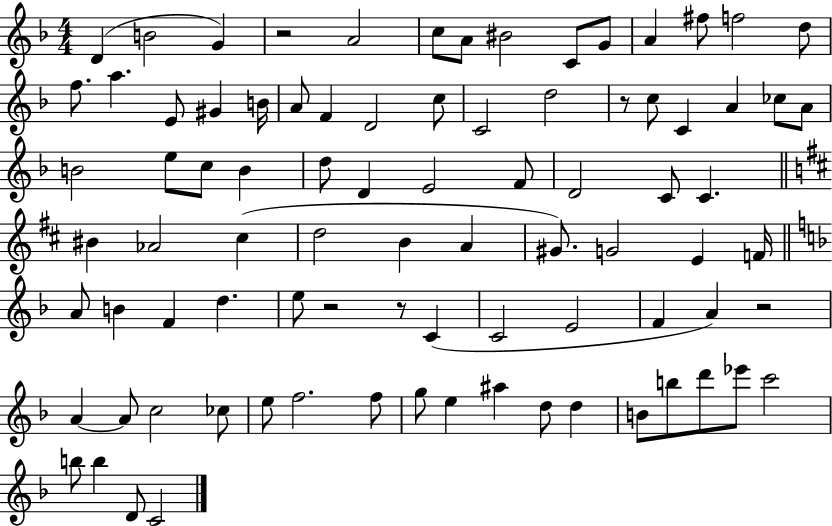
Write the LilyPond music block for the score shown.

{
  \clef treble
  \numericTimeSignature
  \time 4/4
  \key f \major
  d'4( b'2 g'4) | r2 a'2 | c''8 a'8 bis'2 c'8 g'8 | a'4 fis''8 f''2 d''8 | \break f''8. a''4. e'8 gis'4 b'16 | a'8 f'4 d'2 c''8 | c'2 d''2 | r8 c''8 c'4 a'4 ces''8 a'8 | \break b'2 e''8 c''8 b'4 | d''8 d'4 e'2 f'8 | d'2 c'8 c'4. | \bar "||" \break \key b \minor bis'4 aes'2 cis''4( | d''2 b'4 a'4 | gis'8.) g'2 e'4 f'16 | \bar "||" \break \key f \major a'8 b'4 f'4 d''4. | e''8 r2 r8 c'4( | c'2 e'2 | f'4 a'4) r2 | \break a'4~ a'8 c''2 ces''8 | e''8 f''2. f''8 | g''8 e''4 ais''4 d''8 d''4 | b'8 b''8 d'''8 ees'''8 c'''2 | \break b''8 b''4 d'8 c'2 | \bar "|."
}